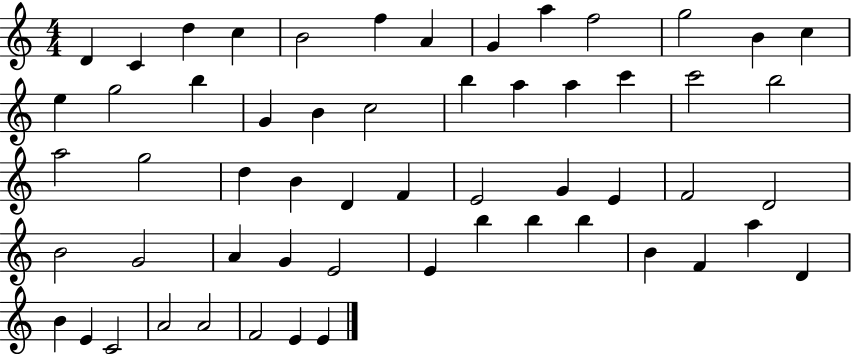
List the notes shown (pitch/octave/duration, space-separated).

D4/q C4/q D5/q C5/q B4/h F5/q A4/q G4/q A5/q F5/h G5/h B4/q C5/q E5/q G5/h B5/q G4/q B4/q C5/h B5/q A5/q A5/q C6/q C6/h B5/h A5/h G5/h D5/q B4/q D4/q F4/q E4/h G4/q E4/q F4/h D4/h B4/h G4/h A4/q G4/q E4/h E4/q B5/q B5/q B5/q B4/q F4/q A5/q D4/q B4/q E4/q C4/h A4/h A4/h F4/h E4/q E4/q